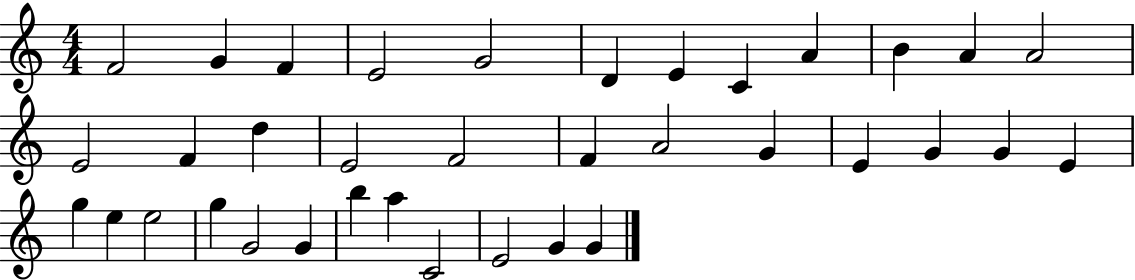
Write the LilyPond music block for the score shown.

{
  \clef treble
  \numericTimeSignature
  \time 4/4
  \key c \major
  f'2 g'4 f'4 | e'2 g'2 | d'4 e'4 c'4 a'4 | b'4 a'4 a'2 | \break e'2 f'4 d''4 | e'2 f'2 | f'4 a'2 g'4 | e'4 g'4 g'4 e'4 | \break g''4 e''4 e''2 | g''4 g'2 g'4 | b''4 a''4 c'2 | e'2 g'4 g'4 | \break \bar "|."
}